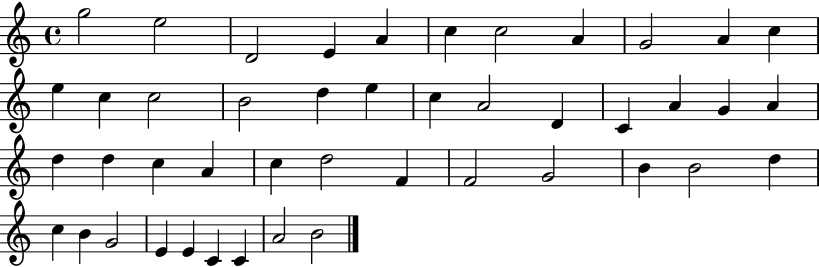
G5/h E5/h D4/h E4/q A4/q C5/q C5/h A4/q G4/h A4/q C5/q E5/q C5/q C5/h B4/h D5/q E5/q C5/q A4/h D4/q C4/q A4/q G4/q A4/q D5/q D5/q C5/q A4/q C5/q D5/h F4/q F4/h G4/h B4/q B4/h D5/q C5/q B4/q G4/h E4/q E4/q C4/q C4/q A4/h B4/h